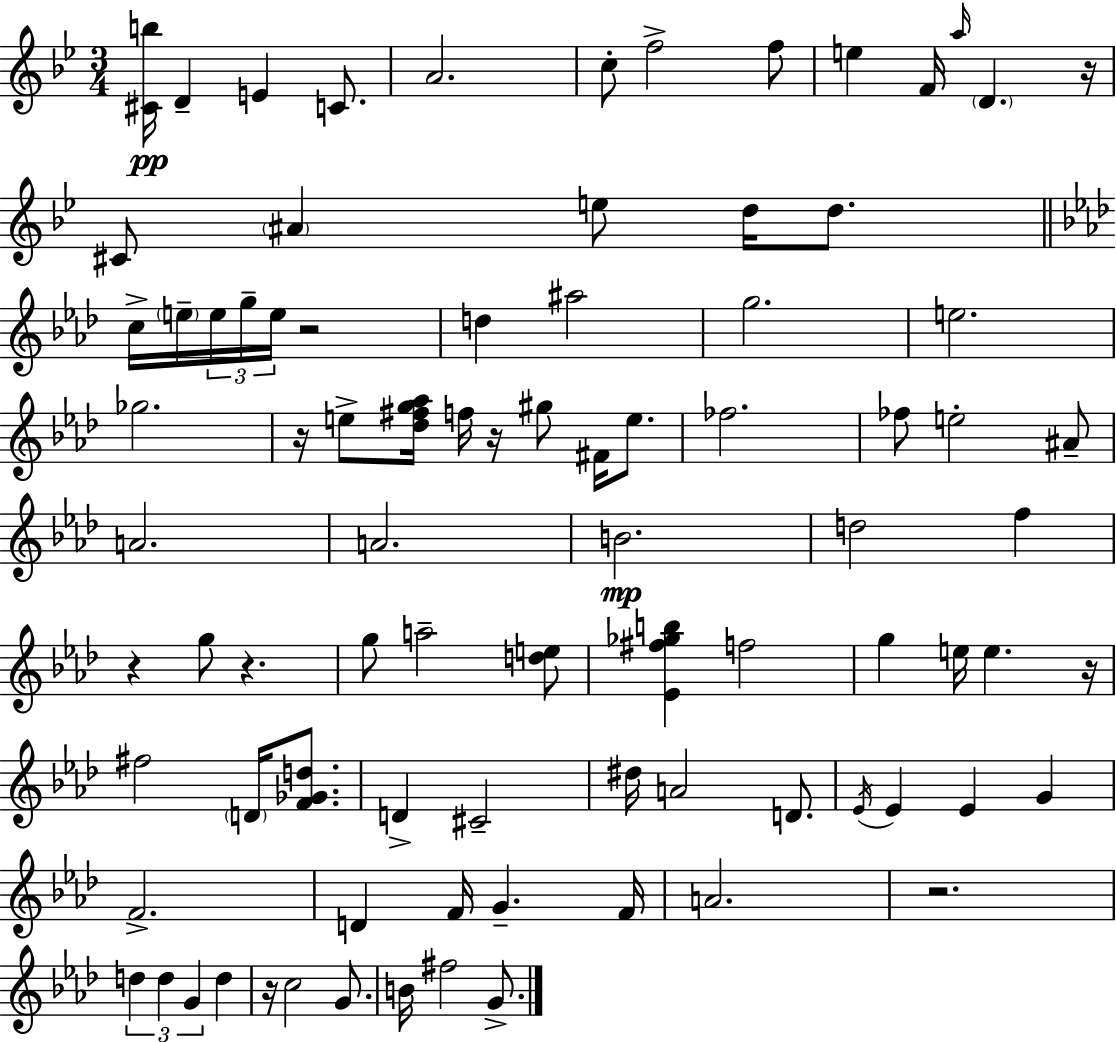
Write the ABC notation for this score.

X:1
T:
M:3/4
L:1/8
K:Gm
!pp![^C=b]/2 !tenuto!D2 =E2 =C3/2 | A6 | .c !accent!f4 f | =e2 F/2 {a/2} D3 z/2 |
^C ^A2 =e d/2 d3/2 ||
K:Ab
!accent!c/2 !tenuto!=e/2 (3=e/2 !tenuto!g/2 =e/2 z4 | =d2 ^a4 | g6 | =e6 |
_g6 | z/2 !accent!=e [d^fga]/2 =f/2 z/2 ^g ^F/2 =e3/2 | _f6 | _f .=e4 !tenuto!^A |
=A6 | =A6 | !mp!=B6 | =d4 f2 |
z2 g z3 | g !tenuto!=a4 [=d=e] | [E^f_g=b]2 =f4 | g2 =e/2 =e3 z/2 |
^f4 =D/2 [=F_G=d]3/2 | !accent!=D2 !tenuto!^C4 | ^d/2 =A4 =D3/2 | {/E/2} E2 E2 G2 |
!accent!F6 | =D2 F/2 !tenuto!G3 F/2 | =A6 | z6 |
(3=d2 =d2 G2 =d2 | z/2 c4 G3/2 | =B/2 ^f4 !accent!G3/2 |]